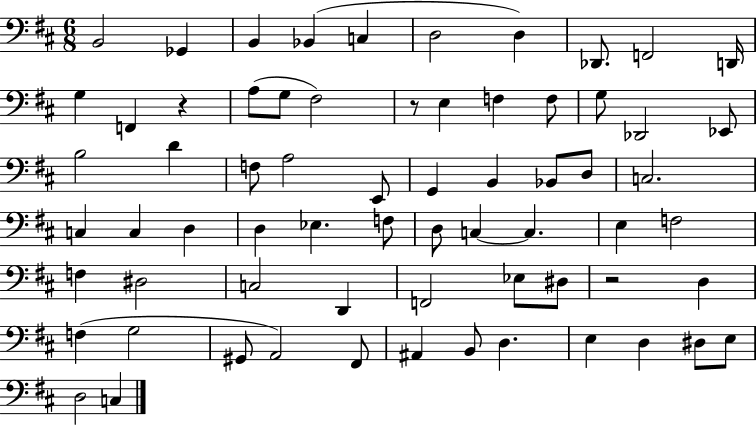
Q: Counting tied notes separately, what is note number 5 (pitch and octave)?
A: C3